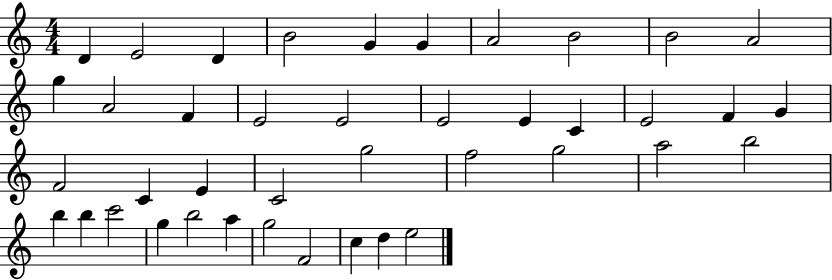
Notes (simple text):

D4/q E4/h D4/q B4/h G4/q G4/q A4/h B4/h B4/h A4/h G5/q A4/h F4/q E4/h E4/h E4/h E4/q C4/q E4/h F4/q G4/q F4/h C4/q E4/q C4/h G5/h F5/h G5/h A5/h B5/h B5/q B5/q C6/h G5/q B5/h A5/q G5/h F4/h C5/q D5/q E5/h